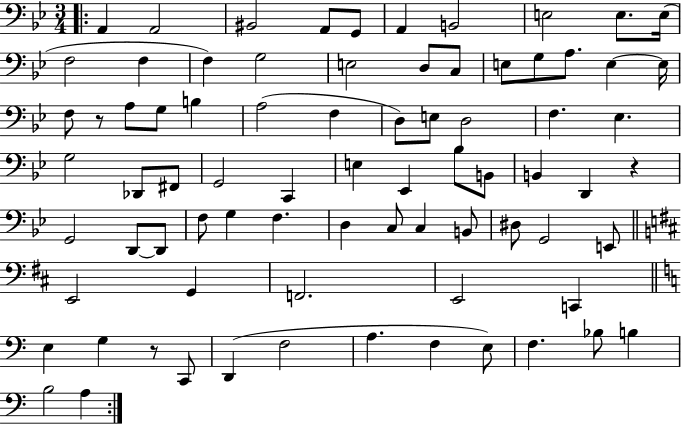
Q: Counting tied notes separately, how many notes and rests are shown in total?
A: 78